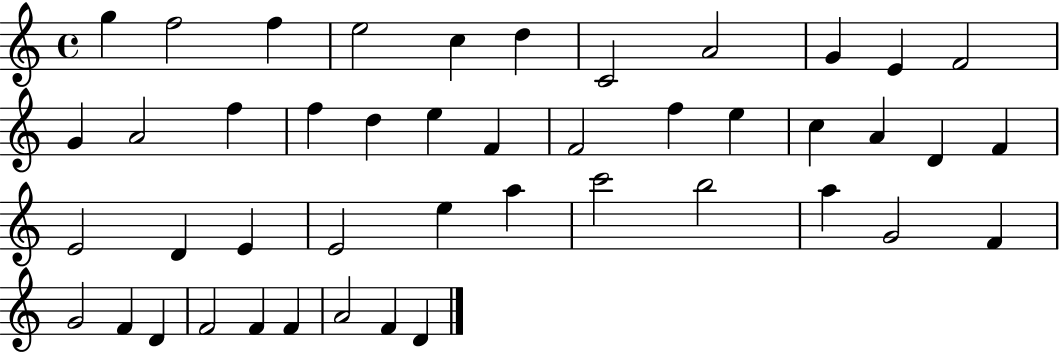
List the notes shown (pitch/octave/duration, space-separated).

G5/q F5/h F5/q E5/h C5/q D5/q C4/h A4/h G4/q E4/q F4/h G4/q A4/h F5/q F5/q D5/q E5/q F4/q F4/h F5/q E5/q C5/q A4/q D4/q F4/q E4/h D4/q E4/q E4/h E5/q A5/q C6/h B5/h A5/q G4/h F4/q G4/h F4/q D4/q F4/h F4/q F4/q A4/h F4/q D4/q